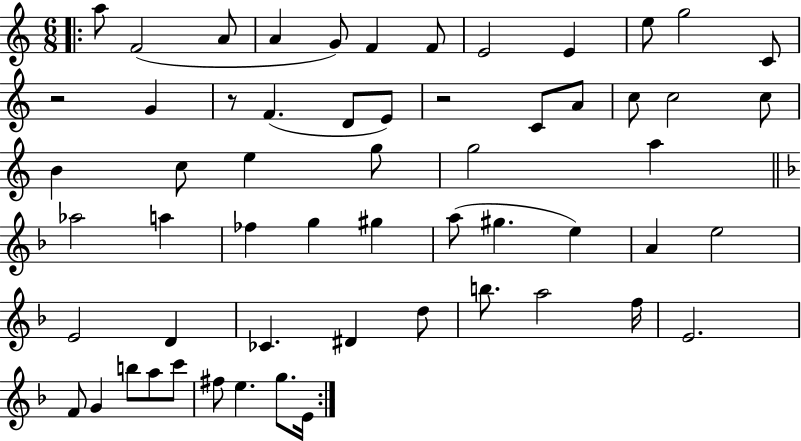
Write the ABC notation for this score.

X:1
T:
M:6/8
L:1/8
K:C
|: a (F4 A | A2 G) F2 F | E4 E2 | e g4 C |
z4 G2 | z (F3 D E) | z4 C A | c c4 c |
B2 c e2 g | g4 a2 ||
K:F
_a4 =a2 | _f2 g2 ^g2 | (a ^g3 e2) | A2 e4 |
E4 D2 | _C3 ^D2 =d | =b3/2 a4 f/2 | E6 |
F G2 =b a c' | ^f e3 g3/2 E/2 :|